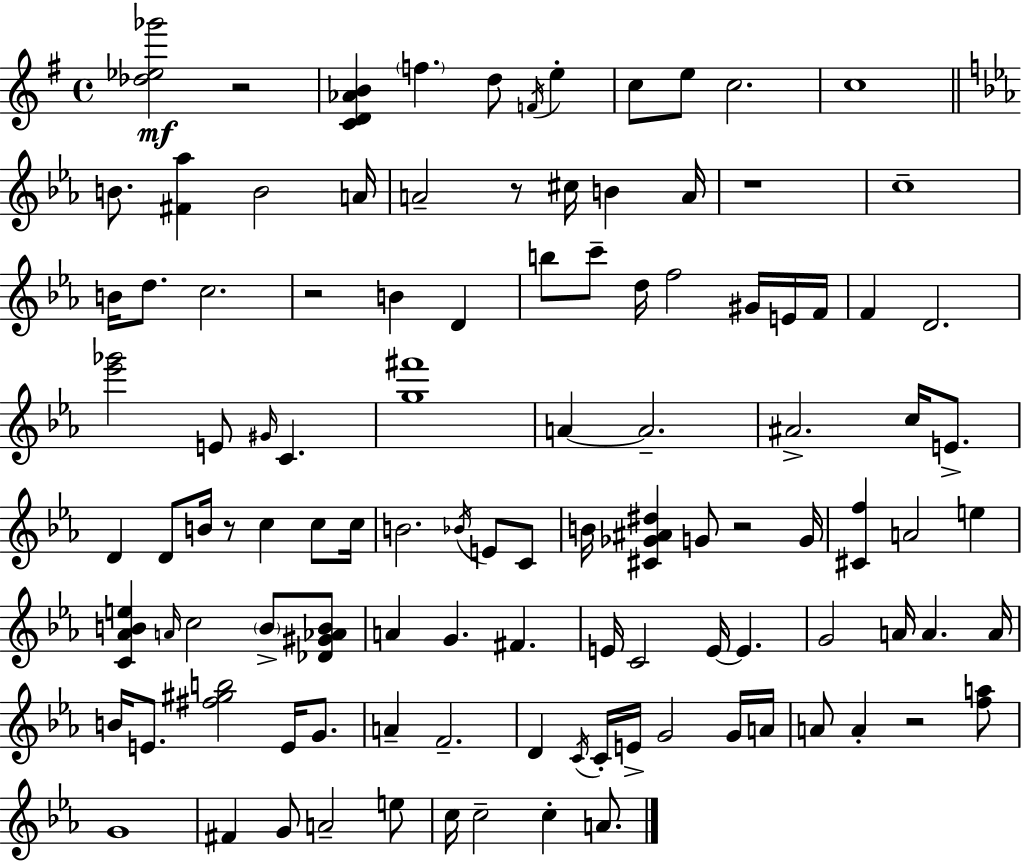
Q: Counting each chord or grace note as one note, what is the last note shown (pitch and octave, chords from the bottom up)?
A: A4